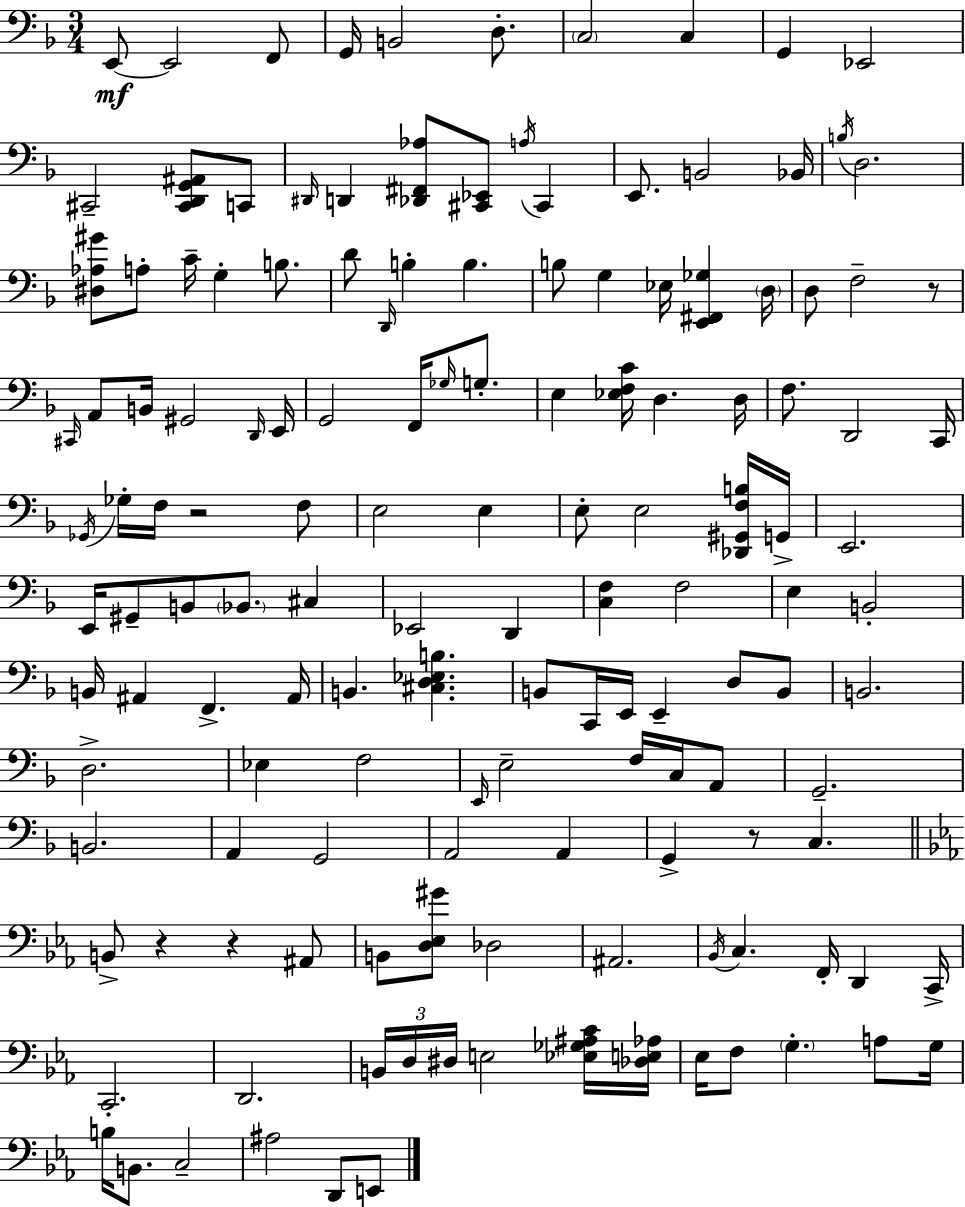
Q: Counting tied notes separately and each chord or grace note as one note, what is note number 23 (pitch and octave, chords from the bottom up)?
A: B3